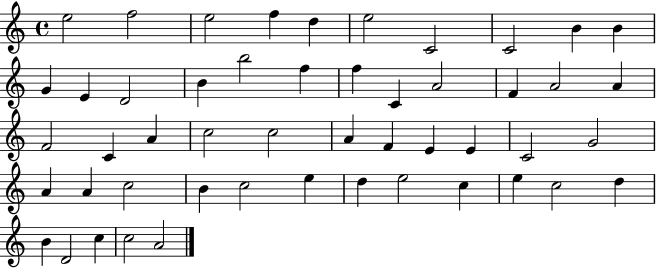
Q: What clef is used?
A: treble